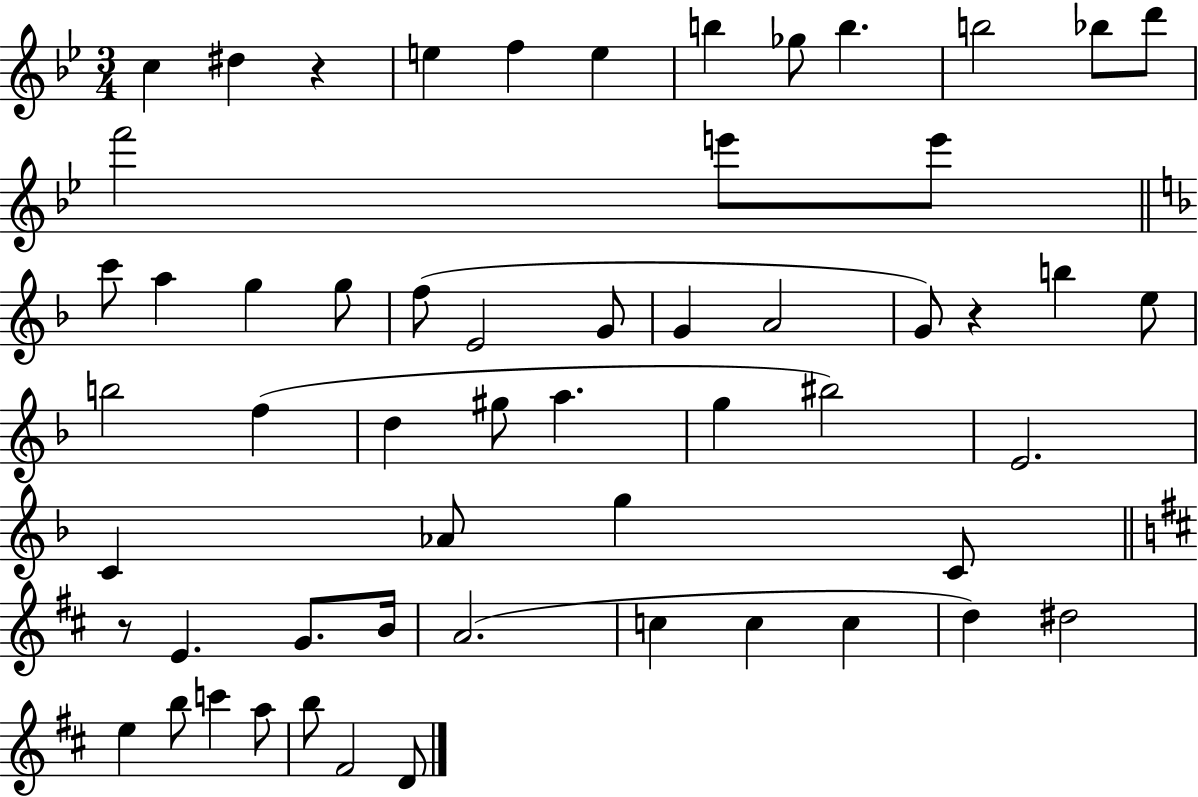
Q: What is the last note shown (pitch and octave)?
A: D4